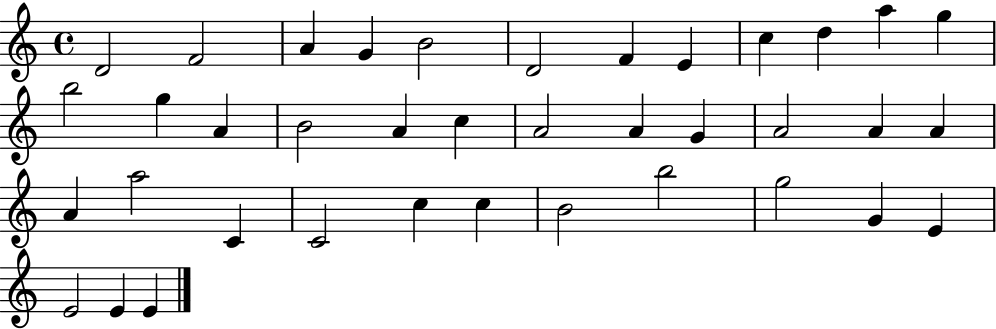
D4/h F4/h A4/q G4/q B4/h D4/h F4/q E4/q C5/q D5/q A5/q G5/q B5/h G5/q A4/q B4/h A4/q C5/q A4/h A4/q G4/q A4/h A4/q A4/q A4/q A5/h C4/q C4/h C5/q C5/q B4/h B5/h G5/h G4/q E4/q E4/h E4/q E4/q